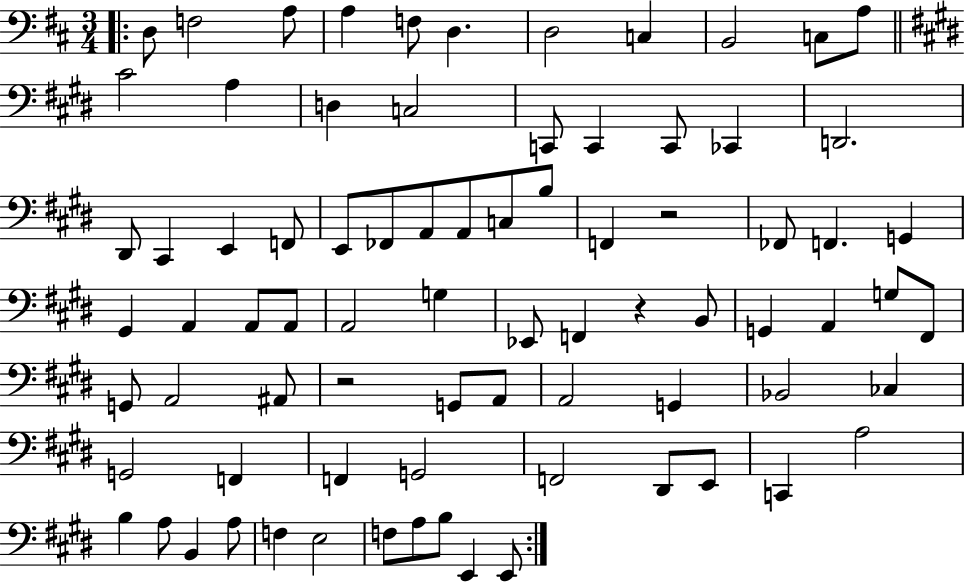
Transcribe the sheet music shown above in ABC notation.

X:1
T:
M:3/4
L:1/8
K:D clef=bass
|: D, =F,4 A, | A,2 =F, D,3 | D,4 =C,2 | B,,4 =C, A, ||
K:E clef=bass
C4 A,2 | =D,2 =C,4 | =C,, =C,,2 =C,, _C,,2 | =D,,6 |
D,, C,,2 E,,2 =F,, | E,, _F,, A,, A,, =C, B, | =F,,2 z4 | _F,, =F,,3 =G,,2 |
G,,2 A,,2 A,, A,, | A,,4 =G,2 | _E,, =F,,2 z2 B,, | =G,,2 A,,2 =G, F,, |
=G,, A,,4 ^A,, | z4 =G,, A,, | A,,4 =G,,2 | _B,,4 _C,2 |
=G,,4 =F,,2 | =F,,2 =G,,4 | =F,,4 D,, E,, | =C,,2 A,4 |
B,2 A, B,,2 A, | =F,2 E,4 | =F, A, B, E,,2 E,, :|